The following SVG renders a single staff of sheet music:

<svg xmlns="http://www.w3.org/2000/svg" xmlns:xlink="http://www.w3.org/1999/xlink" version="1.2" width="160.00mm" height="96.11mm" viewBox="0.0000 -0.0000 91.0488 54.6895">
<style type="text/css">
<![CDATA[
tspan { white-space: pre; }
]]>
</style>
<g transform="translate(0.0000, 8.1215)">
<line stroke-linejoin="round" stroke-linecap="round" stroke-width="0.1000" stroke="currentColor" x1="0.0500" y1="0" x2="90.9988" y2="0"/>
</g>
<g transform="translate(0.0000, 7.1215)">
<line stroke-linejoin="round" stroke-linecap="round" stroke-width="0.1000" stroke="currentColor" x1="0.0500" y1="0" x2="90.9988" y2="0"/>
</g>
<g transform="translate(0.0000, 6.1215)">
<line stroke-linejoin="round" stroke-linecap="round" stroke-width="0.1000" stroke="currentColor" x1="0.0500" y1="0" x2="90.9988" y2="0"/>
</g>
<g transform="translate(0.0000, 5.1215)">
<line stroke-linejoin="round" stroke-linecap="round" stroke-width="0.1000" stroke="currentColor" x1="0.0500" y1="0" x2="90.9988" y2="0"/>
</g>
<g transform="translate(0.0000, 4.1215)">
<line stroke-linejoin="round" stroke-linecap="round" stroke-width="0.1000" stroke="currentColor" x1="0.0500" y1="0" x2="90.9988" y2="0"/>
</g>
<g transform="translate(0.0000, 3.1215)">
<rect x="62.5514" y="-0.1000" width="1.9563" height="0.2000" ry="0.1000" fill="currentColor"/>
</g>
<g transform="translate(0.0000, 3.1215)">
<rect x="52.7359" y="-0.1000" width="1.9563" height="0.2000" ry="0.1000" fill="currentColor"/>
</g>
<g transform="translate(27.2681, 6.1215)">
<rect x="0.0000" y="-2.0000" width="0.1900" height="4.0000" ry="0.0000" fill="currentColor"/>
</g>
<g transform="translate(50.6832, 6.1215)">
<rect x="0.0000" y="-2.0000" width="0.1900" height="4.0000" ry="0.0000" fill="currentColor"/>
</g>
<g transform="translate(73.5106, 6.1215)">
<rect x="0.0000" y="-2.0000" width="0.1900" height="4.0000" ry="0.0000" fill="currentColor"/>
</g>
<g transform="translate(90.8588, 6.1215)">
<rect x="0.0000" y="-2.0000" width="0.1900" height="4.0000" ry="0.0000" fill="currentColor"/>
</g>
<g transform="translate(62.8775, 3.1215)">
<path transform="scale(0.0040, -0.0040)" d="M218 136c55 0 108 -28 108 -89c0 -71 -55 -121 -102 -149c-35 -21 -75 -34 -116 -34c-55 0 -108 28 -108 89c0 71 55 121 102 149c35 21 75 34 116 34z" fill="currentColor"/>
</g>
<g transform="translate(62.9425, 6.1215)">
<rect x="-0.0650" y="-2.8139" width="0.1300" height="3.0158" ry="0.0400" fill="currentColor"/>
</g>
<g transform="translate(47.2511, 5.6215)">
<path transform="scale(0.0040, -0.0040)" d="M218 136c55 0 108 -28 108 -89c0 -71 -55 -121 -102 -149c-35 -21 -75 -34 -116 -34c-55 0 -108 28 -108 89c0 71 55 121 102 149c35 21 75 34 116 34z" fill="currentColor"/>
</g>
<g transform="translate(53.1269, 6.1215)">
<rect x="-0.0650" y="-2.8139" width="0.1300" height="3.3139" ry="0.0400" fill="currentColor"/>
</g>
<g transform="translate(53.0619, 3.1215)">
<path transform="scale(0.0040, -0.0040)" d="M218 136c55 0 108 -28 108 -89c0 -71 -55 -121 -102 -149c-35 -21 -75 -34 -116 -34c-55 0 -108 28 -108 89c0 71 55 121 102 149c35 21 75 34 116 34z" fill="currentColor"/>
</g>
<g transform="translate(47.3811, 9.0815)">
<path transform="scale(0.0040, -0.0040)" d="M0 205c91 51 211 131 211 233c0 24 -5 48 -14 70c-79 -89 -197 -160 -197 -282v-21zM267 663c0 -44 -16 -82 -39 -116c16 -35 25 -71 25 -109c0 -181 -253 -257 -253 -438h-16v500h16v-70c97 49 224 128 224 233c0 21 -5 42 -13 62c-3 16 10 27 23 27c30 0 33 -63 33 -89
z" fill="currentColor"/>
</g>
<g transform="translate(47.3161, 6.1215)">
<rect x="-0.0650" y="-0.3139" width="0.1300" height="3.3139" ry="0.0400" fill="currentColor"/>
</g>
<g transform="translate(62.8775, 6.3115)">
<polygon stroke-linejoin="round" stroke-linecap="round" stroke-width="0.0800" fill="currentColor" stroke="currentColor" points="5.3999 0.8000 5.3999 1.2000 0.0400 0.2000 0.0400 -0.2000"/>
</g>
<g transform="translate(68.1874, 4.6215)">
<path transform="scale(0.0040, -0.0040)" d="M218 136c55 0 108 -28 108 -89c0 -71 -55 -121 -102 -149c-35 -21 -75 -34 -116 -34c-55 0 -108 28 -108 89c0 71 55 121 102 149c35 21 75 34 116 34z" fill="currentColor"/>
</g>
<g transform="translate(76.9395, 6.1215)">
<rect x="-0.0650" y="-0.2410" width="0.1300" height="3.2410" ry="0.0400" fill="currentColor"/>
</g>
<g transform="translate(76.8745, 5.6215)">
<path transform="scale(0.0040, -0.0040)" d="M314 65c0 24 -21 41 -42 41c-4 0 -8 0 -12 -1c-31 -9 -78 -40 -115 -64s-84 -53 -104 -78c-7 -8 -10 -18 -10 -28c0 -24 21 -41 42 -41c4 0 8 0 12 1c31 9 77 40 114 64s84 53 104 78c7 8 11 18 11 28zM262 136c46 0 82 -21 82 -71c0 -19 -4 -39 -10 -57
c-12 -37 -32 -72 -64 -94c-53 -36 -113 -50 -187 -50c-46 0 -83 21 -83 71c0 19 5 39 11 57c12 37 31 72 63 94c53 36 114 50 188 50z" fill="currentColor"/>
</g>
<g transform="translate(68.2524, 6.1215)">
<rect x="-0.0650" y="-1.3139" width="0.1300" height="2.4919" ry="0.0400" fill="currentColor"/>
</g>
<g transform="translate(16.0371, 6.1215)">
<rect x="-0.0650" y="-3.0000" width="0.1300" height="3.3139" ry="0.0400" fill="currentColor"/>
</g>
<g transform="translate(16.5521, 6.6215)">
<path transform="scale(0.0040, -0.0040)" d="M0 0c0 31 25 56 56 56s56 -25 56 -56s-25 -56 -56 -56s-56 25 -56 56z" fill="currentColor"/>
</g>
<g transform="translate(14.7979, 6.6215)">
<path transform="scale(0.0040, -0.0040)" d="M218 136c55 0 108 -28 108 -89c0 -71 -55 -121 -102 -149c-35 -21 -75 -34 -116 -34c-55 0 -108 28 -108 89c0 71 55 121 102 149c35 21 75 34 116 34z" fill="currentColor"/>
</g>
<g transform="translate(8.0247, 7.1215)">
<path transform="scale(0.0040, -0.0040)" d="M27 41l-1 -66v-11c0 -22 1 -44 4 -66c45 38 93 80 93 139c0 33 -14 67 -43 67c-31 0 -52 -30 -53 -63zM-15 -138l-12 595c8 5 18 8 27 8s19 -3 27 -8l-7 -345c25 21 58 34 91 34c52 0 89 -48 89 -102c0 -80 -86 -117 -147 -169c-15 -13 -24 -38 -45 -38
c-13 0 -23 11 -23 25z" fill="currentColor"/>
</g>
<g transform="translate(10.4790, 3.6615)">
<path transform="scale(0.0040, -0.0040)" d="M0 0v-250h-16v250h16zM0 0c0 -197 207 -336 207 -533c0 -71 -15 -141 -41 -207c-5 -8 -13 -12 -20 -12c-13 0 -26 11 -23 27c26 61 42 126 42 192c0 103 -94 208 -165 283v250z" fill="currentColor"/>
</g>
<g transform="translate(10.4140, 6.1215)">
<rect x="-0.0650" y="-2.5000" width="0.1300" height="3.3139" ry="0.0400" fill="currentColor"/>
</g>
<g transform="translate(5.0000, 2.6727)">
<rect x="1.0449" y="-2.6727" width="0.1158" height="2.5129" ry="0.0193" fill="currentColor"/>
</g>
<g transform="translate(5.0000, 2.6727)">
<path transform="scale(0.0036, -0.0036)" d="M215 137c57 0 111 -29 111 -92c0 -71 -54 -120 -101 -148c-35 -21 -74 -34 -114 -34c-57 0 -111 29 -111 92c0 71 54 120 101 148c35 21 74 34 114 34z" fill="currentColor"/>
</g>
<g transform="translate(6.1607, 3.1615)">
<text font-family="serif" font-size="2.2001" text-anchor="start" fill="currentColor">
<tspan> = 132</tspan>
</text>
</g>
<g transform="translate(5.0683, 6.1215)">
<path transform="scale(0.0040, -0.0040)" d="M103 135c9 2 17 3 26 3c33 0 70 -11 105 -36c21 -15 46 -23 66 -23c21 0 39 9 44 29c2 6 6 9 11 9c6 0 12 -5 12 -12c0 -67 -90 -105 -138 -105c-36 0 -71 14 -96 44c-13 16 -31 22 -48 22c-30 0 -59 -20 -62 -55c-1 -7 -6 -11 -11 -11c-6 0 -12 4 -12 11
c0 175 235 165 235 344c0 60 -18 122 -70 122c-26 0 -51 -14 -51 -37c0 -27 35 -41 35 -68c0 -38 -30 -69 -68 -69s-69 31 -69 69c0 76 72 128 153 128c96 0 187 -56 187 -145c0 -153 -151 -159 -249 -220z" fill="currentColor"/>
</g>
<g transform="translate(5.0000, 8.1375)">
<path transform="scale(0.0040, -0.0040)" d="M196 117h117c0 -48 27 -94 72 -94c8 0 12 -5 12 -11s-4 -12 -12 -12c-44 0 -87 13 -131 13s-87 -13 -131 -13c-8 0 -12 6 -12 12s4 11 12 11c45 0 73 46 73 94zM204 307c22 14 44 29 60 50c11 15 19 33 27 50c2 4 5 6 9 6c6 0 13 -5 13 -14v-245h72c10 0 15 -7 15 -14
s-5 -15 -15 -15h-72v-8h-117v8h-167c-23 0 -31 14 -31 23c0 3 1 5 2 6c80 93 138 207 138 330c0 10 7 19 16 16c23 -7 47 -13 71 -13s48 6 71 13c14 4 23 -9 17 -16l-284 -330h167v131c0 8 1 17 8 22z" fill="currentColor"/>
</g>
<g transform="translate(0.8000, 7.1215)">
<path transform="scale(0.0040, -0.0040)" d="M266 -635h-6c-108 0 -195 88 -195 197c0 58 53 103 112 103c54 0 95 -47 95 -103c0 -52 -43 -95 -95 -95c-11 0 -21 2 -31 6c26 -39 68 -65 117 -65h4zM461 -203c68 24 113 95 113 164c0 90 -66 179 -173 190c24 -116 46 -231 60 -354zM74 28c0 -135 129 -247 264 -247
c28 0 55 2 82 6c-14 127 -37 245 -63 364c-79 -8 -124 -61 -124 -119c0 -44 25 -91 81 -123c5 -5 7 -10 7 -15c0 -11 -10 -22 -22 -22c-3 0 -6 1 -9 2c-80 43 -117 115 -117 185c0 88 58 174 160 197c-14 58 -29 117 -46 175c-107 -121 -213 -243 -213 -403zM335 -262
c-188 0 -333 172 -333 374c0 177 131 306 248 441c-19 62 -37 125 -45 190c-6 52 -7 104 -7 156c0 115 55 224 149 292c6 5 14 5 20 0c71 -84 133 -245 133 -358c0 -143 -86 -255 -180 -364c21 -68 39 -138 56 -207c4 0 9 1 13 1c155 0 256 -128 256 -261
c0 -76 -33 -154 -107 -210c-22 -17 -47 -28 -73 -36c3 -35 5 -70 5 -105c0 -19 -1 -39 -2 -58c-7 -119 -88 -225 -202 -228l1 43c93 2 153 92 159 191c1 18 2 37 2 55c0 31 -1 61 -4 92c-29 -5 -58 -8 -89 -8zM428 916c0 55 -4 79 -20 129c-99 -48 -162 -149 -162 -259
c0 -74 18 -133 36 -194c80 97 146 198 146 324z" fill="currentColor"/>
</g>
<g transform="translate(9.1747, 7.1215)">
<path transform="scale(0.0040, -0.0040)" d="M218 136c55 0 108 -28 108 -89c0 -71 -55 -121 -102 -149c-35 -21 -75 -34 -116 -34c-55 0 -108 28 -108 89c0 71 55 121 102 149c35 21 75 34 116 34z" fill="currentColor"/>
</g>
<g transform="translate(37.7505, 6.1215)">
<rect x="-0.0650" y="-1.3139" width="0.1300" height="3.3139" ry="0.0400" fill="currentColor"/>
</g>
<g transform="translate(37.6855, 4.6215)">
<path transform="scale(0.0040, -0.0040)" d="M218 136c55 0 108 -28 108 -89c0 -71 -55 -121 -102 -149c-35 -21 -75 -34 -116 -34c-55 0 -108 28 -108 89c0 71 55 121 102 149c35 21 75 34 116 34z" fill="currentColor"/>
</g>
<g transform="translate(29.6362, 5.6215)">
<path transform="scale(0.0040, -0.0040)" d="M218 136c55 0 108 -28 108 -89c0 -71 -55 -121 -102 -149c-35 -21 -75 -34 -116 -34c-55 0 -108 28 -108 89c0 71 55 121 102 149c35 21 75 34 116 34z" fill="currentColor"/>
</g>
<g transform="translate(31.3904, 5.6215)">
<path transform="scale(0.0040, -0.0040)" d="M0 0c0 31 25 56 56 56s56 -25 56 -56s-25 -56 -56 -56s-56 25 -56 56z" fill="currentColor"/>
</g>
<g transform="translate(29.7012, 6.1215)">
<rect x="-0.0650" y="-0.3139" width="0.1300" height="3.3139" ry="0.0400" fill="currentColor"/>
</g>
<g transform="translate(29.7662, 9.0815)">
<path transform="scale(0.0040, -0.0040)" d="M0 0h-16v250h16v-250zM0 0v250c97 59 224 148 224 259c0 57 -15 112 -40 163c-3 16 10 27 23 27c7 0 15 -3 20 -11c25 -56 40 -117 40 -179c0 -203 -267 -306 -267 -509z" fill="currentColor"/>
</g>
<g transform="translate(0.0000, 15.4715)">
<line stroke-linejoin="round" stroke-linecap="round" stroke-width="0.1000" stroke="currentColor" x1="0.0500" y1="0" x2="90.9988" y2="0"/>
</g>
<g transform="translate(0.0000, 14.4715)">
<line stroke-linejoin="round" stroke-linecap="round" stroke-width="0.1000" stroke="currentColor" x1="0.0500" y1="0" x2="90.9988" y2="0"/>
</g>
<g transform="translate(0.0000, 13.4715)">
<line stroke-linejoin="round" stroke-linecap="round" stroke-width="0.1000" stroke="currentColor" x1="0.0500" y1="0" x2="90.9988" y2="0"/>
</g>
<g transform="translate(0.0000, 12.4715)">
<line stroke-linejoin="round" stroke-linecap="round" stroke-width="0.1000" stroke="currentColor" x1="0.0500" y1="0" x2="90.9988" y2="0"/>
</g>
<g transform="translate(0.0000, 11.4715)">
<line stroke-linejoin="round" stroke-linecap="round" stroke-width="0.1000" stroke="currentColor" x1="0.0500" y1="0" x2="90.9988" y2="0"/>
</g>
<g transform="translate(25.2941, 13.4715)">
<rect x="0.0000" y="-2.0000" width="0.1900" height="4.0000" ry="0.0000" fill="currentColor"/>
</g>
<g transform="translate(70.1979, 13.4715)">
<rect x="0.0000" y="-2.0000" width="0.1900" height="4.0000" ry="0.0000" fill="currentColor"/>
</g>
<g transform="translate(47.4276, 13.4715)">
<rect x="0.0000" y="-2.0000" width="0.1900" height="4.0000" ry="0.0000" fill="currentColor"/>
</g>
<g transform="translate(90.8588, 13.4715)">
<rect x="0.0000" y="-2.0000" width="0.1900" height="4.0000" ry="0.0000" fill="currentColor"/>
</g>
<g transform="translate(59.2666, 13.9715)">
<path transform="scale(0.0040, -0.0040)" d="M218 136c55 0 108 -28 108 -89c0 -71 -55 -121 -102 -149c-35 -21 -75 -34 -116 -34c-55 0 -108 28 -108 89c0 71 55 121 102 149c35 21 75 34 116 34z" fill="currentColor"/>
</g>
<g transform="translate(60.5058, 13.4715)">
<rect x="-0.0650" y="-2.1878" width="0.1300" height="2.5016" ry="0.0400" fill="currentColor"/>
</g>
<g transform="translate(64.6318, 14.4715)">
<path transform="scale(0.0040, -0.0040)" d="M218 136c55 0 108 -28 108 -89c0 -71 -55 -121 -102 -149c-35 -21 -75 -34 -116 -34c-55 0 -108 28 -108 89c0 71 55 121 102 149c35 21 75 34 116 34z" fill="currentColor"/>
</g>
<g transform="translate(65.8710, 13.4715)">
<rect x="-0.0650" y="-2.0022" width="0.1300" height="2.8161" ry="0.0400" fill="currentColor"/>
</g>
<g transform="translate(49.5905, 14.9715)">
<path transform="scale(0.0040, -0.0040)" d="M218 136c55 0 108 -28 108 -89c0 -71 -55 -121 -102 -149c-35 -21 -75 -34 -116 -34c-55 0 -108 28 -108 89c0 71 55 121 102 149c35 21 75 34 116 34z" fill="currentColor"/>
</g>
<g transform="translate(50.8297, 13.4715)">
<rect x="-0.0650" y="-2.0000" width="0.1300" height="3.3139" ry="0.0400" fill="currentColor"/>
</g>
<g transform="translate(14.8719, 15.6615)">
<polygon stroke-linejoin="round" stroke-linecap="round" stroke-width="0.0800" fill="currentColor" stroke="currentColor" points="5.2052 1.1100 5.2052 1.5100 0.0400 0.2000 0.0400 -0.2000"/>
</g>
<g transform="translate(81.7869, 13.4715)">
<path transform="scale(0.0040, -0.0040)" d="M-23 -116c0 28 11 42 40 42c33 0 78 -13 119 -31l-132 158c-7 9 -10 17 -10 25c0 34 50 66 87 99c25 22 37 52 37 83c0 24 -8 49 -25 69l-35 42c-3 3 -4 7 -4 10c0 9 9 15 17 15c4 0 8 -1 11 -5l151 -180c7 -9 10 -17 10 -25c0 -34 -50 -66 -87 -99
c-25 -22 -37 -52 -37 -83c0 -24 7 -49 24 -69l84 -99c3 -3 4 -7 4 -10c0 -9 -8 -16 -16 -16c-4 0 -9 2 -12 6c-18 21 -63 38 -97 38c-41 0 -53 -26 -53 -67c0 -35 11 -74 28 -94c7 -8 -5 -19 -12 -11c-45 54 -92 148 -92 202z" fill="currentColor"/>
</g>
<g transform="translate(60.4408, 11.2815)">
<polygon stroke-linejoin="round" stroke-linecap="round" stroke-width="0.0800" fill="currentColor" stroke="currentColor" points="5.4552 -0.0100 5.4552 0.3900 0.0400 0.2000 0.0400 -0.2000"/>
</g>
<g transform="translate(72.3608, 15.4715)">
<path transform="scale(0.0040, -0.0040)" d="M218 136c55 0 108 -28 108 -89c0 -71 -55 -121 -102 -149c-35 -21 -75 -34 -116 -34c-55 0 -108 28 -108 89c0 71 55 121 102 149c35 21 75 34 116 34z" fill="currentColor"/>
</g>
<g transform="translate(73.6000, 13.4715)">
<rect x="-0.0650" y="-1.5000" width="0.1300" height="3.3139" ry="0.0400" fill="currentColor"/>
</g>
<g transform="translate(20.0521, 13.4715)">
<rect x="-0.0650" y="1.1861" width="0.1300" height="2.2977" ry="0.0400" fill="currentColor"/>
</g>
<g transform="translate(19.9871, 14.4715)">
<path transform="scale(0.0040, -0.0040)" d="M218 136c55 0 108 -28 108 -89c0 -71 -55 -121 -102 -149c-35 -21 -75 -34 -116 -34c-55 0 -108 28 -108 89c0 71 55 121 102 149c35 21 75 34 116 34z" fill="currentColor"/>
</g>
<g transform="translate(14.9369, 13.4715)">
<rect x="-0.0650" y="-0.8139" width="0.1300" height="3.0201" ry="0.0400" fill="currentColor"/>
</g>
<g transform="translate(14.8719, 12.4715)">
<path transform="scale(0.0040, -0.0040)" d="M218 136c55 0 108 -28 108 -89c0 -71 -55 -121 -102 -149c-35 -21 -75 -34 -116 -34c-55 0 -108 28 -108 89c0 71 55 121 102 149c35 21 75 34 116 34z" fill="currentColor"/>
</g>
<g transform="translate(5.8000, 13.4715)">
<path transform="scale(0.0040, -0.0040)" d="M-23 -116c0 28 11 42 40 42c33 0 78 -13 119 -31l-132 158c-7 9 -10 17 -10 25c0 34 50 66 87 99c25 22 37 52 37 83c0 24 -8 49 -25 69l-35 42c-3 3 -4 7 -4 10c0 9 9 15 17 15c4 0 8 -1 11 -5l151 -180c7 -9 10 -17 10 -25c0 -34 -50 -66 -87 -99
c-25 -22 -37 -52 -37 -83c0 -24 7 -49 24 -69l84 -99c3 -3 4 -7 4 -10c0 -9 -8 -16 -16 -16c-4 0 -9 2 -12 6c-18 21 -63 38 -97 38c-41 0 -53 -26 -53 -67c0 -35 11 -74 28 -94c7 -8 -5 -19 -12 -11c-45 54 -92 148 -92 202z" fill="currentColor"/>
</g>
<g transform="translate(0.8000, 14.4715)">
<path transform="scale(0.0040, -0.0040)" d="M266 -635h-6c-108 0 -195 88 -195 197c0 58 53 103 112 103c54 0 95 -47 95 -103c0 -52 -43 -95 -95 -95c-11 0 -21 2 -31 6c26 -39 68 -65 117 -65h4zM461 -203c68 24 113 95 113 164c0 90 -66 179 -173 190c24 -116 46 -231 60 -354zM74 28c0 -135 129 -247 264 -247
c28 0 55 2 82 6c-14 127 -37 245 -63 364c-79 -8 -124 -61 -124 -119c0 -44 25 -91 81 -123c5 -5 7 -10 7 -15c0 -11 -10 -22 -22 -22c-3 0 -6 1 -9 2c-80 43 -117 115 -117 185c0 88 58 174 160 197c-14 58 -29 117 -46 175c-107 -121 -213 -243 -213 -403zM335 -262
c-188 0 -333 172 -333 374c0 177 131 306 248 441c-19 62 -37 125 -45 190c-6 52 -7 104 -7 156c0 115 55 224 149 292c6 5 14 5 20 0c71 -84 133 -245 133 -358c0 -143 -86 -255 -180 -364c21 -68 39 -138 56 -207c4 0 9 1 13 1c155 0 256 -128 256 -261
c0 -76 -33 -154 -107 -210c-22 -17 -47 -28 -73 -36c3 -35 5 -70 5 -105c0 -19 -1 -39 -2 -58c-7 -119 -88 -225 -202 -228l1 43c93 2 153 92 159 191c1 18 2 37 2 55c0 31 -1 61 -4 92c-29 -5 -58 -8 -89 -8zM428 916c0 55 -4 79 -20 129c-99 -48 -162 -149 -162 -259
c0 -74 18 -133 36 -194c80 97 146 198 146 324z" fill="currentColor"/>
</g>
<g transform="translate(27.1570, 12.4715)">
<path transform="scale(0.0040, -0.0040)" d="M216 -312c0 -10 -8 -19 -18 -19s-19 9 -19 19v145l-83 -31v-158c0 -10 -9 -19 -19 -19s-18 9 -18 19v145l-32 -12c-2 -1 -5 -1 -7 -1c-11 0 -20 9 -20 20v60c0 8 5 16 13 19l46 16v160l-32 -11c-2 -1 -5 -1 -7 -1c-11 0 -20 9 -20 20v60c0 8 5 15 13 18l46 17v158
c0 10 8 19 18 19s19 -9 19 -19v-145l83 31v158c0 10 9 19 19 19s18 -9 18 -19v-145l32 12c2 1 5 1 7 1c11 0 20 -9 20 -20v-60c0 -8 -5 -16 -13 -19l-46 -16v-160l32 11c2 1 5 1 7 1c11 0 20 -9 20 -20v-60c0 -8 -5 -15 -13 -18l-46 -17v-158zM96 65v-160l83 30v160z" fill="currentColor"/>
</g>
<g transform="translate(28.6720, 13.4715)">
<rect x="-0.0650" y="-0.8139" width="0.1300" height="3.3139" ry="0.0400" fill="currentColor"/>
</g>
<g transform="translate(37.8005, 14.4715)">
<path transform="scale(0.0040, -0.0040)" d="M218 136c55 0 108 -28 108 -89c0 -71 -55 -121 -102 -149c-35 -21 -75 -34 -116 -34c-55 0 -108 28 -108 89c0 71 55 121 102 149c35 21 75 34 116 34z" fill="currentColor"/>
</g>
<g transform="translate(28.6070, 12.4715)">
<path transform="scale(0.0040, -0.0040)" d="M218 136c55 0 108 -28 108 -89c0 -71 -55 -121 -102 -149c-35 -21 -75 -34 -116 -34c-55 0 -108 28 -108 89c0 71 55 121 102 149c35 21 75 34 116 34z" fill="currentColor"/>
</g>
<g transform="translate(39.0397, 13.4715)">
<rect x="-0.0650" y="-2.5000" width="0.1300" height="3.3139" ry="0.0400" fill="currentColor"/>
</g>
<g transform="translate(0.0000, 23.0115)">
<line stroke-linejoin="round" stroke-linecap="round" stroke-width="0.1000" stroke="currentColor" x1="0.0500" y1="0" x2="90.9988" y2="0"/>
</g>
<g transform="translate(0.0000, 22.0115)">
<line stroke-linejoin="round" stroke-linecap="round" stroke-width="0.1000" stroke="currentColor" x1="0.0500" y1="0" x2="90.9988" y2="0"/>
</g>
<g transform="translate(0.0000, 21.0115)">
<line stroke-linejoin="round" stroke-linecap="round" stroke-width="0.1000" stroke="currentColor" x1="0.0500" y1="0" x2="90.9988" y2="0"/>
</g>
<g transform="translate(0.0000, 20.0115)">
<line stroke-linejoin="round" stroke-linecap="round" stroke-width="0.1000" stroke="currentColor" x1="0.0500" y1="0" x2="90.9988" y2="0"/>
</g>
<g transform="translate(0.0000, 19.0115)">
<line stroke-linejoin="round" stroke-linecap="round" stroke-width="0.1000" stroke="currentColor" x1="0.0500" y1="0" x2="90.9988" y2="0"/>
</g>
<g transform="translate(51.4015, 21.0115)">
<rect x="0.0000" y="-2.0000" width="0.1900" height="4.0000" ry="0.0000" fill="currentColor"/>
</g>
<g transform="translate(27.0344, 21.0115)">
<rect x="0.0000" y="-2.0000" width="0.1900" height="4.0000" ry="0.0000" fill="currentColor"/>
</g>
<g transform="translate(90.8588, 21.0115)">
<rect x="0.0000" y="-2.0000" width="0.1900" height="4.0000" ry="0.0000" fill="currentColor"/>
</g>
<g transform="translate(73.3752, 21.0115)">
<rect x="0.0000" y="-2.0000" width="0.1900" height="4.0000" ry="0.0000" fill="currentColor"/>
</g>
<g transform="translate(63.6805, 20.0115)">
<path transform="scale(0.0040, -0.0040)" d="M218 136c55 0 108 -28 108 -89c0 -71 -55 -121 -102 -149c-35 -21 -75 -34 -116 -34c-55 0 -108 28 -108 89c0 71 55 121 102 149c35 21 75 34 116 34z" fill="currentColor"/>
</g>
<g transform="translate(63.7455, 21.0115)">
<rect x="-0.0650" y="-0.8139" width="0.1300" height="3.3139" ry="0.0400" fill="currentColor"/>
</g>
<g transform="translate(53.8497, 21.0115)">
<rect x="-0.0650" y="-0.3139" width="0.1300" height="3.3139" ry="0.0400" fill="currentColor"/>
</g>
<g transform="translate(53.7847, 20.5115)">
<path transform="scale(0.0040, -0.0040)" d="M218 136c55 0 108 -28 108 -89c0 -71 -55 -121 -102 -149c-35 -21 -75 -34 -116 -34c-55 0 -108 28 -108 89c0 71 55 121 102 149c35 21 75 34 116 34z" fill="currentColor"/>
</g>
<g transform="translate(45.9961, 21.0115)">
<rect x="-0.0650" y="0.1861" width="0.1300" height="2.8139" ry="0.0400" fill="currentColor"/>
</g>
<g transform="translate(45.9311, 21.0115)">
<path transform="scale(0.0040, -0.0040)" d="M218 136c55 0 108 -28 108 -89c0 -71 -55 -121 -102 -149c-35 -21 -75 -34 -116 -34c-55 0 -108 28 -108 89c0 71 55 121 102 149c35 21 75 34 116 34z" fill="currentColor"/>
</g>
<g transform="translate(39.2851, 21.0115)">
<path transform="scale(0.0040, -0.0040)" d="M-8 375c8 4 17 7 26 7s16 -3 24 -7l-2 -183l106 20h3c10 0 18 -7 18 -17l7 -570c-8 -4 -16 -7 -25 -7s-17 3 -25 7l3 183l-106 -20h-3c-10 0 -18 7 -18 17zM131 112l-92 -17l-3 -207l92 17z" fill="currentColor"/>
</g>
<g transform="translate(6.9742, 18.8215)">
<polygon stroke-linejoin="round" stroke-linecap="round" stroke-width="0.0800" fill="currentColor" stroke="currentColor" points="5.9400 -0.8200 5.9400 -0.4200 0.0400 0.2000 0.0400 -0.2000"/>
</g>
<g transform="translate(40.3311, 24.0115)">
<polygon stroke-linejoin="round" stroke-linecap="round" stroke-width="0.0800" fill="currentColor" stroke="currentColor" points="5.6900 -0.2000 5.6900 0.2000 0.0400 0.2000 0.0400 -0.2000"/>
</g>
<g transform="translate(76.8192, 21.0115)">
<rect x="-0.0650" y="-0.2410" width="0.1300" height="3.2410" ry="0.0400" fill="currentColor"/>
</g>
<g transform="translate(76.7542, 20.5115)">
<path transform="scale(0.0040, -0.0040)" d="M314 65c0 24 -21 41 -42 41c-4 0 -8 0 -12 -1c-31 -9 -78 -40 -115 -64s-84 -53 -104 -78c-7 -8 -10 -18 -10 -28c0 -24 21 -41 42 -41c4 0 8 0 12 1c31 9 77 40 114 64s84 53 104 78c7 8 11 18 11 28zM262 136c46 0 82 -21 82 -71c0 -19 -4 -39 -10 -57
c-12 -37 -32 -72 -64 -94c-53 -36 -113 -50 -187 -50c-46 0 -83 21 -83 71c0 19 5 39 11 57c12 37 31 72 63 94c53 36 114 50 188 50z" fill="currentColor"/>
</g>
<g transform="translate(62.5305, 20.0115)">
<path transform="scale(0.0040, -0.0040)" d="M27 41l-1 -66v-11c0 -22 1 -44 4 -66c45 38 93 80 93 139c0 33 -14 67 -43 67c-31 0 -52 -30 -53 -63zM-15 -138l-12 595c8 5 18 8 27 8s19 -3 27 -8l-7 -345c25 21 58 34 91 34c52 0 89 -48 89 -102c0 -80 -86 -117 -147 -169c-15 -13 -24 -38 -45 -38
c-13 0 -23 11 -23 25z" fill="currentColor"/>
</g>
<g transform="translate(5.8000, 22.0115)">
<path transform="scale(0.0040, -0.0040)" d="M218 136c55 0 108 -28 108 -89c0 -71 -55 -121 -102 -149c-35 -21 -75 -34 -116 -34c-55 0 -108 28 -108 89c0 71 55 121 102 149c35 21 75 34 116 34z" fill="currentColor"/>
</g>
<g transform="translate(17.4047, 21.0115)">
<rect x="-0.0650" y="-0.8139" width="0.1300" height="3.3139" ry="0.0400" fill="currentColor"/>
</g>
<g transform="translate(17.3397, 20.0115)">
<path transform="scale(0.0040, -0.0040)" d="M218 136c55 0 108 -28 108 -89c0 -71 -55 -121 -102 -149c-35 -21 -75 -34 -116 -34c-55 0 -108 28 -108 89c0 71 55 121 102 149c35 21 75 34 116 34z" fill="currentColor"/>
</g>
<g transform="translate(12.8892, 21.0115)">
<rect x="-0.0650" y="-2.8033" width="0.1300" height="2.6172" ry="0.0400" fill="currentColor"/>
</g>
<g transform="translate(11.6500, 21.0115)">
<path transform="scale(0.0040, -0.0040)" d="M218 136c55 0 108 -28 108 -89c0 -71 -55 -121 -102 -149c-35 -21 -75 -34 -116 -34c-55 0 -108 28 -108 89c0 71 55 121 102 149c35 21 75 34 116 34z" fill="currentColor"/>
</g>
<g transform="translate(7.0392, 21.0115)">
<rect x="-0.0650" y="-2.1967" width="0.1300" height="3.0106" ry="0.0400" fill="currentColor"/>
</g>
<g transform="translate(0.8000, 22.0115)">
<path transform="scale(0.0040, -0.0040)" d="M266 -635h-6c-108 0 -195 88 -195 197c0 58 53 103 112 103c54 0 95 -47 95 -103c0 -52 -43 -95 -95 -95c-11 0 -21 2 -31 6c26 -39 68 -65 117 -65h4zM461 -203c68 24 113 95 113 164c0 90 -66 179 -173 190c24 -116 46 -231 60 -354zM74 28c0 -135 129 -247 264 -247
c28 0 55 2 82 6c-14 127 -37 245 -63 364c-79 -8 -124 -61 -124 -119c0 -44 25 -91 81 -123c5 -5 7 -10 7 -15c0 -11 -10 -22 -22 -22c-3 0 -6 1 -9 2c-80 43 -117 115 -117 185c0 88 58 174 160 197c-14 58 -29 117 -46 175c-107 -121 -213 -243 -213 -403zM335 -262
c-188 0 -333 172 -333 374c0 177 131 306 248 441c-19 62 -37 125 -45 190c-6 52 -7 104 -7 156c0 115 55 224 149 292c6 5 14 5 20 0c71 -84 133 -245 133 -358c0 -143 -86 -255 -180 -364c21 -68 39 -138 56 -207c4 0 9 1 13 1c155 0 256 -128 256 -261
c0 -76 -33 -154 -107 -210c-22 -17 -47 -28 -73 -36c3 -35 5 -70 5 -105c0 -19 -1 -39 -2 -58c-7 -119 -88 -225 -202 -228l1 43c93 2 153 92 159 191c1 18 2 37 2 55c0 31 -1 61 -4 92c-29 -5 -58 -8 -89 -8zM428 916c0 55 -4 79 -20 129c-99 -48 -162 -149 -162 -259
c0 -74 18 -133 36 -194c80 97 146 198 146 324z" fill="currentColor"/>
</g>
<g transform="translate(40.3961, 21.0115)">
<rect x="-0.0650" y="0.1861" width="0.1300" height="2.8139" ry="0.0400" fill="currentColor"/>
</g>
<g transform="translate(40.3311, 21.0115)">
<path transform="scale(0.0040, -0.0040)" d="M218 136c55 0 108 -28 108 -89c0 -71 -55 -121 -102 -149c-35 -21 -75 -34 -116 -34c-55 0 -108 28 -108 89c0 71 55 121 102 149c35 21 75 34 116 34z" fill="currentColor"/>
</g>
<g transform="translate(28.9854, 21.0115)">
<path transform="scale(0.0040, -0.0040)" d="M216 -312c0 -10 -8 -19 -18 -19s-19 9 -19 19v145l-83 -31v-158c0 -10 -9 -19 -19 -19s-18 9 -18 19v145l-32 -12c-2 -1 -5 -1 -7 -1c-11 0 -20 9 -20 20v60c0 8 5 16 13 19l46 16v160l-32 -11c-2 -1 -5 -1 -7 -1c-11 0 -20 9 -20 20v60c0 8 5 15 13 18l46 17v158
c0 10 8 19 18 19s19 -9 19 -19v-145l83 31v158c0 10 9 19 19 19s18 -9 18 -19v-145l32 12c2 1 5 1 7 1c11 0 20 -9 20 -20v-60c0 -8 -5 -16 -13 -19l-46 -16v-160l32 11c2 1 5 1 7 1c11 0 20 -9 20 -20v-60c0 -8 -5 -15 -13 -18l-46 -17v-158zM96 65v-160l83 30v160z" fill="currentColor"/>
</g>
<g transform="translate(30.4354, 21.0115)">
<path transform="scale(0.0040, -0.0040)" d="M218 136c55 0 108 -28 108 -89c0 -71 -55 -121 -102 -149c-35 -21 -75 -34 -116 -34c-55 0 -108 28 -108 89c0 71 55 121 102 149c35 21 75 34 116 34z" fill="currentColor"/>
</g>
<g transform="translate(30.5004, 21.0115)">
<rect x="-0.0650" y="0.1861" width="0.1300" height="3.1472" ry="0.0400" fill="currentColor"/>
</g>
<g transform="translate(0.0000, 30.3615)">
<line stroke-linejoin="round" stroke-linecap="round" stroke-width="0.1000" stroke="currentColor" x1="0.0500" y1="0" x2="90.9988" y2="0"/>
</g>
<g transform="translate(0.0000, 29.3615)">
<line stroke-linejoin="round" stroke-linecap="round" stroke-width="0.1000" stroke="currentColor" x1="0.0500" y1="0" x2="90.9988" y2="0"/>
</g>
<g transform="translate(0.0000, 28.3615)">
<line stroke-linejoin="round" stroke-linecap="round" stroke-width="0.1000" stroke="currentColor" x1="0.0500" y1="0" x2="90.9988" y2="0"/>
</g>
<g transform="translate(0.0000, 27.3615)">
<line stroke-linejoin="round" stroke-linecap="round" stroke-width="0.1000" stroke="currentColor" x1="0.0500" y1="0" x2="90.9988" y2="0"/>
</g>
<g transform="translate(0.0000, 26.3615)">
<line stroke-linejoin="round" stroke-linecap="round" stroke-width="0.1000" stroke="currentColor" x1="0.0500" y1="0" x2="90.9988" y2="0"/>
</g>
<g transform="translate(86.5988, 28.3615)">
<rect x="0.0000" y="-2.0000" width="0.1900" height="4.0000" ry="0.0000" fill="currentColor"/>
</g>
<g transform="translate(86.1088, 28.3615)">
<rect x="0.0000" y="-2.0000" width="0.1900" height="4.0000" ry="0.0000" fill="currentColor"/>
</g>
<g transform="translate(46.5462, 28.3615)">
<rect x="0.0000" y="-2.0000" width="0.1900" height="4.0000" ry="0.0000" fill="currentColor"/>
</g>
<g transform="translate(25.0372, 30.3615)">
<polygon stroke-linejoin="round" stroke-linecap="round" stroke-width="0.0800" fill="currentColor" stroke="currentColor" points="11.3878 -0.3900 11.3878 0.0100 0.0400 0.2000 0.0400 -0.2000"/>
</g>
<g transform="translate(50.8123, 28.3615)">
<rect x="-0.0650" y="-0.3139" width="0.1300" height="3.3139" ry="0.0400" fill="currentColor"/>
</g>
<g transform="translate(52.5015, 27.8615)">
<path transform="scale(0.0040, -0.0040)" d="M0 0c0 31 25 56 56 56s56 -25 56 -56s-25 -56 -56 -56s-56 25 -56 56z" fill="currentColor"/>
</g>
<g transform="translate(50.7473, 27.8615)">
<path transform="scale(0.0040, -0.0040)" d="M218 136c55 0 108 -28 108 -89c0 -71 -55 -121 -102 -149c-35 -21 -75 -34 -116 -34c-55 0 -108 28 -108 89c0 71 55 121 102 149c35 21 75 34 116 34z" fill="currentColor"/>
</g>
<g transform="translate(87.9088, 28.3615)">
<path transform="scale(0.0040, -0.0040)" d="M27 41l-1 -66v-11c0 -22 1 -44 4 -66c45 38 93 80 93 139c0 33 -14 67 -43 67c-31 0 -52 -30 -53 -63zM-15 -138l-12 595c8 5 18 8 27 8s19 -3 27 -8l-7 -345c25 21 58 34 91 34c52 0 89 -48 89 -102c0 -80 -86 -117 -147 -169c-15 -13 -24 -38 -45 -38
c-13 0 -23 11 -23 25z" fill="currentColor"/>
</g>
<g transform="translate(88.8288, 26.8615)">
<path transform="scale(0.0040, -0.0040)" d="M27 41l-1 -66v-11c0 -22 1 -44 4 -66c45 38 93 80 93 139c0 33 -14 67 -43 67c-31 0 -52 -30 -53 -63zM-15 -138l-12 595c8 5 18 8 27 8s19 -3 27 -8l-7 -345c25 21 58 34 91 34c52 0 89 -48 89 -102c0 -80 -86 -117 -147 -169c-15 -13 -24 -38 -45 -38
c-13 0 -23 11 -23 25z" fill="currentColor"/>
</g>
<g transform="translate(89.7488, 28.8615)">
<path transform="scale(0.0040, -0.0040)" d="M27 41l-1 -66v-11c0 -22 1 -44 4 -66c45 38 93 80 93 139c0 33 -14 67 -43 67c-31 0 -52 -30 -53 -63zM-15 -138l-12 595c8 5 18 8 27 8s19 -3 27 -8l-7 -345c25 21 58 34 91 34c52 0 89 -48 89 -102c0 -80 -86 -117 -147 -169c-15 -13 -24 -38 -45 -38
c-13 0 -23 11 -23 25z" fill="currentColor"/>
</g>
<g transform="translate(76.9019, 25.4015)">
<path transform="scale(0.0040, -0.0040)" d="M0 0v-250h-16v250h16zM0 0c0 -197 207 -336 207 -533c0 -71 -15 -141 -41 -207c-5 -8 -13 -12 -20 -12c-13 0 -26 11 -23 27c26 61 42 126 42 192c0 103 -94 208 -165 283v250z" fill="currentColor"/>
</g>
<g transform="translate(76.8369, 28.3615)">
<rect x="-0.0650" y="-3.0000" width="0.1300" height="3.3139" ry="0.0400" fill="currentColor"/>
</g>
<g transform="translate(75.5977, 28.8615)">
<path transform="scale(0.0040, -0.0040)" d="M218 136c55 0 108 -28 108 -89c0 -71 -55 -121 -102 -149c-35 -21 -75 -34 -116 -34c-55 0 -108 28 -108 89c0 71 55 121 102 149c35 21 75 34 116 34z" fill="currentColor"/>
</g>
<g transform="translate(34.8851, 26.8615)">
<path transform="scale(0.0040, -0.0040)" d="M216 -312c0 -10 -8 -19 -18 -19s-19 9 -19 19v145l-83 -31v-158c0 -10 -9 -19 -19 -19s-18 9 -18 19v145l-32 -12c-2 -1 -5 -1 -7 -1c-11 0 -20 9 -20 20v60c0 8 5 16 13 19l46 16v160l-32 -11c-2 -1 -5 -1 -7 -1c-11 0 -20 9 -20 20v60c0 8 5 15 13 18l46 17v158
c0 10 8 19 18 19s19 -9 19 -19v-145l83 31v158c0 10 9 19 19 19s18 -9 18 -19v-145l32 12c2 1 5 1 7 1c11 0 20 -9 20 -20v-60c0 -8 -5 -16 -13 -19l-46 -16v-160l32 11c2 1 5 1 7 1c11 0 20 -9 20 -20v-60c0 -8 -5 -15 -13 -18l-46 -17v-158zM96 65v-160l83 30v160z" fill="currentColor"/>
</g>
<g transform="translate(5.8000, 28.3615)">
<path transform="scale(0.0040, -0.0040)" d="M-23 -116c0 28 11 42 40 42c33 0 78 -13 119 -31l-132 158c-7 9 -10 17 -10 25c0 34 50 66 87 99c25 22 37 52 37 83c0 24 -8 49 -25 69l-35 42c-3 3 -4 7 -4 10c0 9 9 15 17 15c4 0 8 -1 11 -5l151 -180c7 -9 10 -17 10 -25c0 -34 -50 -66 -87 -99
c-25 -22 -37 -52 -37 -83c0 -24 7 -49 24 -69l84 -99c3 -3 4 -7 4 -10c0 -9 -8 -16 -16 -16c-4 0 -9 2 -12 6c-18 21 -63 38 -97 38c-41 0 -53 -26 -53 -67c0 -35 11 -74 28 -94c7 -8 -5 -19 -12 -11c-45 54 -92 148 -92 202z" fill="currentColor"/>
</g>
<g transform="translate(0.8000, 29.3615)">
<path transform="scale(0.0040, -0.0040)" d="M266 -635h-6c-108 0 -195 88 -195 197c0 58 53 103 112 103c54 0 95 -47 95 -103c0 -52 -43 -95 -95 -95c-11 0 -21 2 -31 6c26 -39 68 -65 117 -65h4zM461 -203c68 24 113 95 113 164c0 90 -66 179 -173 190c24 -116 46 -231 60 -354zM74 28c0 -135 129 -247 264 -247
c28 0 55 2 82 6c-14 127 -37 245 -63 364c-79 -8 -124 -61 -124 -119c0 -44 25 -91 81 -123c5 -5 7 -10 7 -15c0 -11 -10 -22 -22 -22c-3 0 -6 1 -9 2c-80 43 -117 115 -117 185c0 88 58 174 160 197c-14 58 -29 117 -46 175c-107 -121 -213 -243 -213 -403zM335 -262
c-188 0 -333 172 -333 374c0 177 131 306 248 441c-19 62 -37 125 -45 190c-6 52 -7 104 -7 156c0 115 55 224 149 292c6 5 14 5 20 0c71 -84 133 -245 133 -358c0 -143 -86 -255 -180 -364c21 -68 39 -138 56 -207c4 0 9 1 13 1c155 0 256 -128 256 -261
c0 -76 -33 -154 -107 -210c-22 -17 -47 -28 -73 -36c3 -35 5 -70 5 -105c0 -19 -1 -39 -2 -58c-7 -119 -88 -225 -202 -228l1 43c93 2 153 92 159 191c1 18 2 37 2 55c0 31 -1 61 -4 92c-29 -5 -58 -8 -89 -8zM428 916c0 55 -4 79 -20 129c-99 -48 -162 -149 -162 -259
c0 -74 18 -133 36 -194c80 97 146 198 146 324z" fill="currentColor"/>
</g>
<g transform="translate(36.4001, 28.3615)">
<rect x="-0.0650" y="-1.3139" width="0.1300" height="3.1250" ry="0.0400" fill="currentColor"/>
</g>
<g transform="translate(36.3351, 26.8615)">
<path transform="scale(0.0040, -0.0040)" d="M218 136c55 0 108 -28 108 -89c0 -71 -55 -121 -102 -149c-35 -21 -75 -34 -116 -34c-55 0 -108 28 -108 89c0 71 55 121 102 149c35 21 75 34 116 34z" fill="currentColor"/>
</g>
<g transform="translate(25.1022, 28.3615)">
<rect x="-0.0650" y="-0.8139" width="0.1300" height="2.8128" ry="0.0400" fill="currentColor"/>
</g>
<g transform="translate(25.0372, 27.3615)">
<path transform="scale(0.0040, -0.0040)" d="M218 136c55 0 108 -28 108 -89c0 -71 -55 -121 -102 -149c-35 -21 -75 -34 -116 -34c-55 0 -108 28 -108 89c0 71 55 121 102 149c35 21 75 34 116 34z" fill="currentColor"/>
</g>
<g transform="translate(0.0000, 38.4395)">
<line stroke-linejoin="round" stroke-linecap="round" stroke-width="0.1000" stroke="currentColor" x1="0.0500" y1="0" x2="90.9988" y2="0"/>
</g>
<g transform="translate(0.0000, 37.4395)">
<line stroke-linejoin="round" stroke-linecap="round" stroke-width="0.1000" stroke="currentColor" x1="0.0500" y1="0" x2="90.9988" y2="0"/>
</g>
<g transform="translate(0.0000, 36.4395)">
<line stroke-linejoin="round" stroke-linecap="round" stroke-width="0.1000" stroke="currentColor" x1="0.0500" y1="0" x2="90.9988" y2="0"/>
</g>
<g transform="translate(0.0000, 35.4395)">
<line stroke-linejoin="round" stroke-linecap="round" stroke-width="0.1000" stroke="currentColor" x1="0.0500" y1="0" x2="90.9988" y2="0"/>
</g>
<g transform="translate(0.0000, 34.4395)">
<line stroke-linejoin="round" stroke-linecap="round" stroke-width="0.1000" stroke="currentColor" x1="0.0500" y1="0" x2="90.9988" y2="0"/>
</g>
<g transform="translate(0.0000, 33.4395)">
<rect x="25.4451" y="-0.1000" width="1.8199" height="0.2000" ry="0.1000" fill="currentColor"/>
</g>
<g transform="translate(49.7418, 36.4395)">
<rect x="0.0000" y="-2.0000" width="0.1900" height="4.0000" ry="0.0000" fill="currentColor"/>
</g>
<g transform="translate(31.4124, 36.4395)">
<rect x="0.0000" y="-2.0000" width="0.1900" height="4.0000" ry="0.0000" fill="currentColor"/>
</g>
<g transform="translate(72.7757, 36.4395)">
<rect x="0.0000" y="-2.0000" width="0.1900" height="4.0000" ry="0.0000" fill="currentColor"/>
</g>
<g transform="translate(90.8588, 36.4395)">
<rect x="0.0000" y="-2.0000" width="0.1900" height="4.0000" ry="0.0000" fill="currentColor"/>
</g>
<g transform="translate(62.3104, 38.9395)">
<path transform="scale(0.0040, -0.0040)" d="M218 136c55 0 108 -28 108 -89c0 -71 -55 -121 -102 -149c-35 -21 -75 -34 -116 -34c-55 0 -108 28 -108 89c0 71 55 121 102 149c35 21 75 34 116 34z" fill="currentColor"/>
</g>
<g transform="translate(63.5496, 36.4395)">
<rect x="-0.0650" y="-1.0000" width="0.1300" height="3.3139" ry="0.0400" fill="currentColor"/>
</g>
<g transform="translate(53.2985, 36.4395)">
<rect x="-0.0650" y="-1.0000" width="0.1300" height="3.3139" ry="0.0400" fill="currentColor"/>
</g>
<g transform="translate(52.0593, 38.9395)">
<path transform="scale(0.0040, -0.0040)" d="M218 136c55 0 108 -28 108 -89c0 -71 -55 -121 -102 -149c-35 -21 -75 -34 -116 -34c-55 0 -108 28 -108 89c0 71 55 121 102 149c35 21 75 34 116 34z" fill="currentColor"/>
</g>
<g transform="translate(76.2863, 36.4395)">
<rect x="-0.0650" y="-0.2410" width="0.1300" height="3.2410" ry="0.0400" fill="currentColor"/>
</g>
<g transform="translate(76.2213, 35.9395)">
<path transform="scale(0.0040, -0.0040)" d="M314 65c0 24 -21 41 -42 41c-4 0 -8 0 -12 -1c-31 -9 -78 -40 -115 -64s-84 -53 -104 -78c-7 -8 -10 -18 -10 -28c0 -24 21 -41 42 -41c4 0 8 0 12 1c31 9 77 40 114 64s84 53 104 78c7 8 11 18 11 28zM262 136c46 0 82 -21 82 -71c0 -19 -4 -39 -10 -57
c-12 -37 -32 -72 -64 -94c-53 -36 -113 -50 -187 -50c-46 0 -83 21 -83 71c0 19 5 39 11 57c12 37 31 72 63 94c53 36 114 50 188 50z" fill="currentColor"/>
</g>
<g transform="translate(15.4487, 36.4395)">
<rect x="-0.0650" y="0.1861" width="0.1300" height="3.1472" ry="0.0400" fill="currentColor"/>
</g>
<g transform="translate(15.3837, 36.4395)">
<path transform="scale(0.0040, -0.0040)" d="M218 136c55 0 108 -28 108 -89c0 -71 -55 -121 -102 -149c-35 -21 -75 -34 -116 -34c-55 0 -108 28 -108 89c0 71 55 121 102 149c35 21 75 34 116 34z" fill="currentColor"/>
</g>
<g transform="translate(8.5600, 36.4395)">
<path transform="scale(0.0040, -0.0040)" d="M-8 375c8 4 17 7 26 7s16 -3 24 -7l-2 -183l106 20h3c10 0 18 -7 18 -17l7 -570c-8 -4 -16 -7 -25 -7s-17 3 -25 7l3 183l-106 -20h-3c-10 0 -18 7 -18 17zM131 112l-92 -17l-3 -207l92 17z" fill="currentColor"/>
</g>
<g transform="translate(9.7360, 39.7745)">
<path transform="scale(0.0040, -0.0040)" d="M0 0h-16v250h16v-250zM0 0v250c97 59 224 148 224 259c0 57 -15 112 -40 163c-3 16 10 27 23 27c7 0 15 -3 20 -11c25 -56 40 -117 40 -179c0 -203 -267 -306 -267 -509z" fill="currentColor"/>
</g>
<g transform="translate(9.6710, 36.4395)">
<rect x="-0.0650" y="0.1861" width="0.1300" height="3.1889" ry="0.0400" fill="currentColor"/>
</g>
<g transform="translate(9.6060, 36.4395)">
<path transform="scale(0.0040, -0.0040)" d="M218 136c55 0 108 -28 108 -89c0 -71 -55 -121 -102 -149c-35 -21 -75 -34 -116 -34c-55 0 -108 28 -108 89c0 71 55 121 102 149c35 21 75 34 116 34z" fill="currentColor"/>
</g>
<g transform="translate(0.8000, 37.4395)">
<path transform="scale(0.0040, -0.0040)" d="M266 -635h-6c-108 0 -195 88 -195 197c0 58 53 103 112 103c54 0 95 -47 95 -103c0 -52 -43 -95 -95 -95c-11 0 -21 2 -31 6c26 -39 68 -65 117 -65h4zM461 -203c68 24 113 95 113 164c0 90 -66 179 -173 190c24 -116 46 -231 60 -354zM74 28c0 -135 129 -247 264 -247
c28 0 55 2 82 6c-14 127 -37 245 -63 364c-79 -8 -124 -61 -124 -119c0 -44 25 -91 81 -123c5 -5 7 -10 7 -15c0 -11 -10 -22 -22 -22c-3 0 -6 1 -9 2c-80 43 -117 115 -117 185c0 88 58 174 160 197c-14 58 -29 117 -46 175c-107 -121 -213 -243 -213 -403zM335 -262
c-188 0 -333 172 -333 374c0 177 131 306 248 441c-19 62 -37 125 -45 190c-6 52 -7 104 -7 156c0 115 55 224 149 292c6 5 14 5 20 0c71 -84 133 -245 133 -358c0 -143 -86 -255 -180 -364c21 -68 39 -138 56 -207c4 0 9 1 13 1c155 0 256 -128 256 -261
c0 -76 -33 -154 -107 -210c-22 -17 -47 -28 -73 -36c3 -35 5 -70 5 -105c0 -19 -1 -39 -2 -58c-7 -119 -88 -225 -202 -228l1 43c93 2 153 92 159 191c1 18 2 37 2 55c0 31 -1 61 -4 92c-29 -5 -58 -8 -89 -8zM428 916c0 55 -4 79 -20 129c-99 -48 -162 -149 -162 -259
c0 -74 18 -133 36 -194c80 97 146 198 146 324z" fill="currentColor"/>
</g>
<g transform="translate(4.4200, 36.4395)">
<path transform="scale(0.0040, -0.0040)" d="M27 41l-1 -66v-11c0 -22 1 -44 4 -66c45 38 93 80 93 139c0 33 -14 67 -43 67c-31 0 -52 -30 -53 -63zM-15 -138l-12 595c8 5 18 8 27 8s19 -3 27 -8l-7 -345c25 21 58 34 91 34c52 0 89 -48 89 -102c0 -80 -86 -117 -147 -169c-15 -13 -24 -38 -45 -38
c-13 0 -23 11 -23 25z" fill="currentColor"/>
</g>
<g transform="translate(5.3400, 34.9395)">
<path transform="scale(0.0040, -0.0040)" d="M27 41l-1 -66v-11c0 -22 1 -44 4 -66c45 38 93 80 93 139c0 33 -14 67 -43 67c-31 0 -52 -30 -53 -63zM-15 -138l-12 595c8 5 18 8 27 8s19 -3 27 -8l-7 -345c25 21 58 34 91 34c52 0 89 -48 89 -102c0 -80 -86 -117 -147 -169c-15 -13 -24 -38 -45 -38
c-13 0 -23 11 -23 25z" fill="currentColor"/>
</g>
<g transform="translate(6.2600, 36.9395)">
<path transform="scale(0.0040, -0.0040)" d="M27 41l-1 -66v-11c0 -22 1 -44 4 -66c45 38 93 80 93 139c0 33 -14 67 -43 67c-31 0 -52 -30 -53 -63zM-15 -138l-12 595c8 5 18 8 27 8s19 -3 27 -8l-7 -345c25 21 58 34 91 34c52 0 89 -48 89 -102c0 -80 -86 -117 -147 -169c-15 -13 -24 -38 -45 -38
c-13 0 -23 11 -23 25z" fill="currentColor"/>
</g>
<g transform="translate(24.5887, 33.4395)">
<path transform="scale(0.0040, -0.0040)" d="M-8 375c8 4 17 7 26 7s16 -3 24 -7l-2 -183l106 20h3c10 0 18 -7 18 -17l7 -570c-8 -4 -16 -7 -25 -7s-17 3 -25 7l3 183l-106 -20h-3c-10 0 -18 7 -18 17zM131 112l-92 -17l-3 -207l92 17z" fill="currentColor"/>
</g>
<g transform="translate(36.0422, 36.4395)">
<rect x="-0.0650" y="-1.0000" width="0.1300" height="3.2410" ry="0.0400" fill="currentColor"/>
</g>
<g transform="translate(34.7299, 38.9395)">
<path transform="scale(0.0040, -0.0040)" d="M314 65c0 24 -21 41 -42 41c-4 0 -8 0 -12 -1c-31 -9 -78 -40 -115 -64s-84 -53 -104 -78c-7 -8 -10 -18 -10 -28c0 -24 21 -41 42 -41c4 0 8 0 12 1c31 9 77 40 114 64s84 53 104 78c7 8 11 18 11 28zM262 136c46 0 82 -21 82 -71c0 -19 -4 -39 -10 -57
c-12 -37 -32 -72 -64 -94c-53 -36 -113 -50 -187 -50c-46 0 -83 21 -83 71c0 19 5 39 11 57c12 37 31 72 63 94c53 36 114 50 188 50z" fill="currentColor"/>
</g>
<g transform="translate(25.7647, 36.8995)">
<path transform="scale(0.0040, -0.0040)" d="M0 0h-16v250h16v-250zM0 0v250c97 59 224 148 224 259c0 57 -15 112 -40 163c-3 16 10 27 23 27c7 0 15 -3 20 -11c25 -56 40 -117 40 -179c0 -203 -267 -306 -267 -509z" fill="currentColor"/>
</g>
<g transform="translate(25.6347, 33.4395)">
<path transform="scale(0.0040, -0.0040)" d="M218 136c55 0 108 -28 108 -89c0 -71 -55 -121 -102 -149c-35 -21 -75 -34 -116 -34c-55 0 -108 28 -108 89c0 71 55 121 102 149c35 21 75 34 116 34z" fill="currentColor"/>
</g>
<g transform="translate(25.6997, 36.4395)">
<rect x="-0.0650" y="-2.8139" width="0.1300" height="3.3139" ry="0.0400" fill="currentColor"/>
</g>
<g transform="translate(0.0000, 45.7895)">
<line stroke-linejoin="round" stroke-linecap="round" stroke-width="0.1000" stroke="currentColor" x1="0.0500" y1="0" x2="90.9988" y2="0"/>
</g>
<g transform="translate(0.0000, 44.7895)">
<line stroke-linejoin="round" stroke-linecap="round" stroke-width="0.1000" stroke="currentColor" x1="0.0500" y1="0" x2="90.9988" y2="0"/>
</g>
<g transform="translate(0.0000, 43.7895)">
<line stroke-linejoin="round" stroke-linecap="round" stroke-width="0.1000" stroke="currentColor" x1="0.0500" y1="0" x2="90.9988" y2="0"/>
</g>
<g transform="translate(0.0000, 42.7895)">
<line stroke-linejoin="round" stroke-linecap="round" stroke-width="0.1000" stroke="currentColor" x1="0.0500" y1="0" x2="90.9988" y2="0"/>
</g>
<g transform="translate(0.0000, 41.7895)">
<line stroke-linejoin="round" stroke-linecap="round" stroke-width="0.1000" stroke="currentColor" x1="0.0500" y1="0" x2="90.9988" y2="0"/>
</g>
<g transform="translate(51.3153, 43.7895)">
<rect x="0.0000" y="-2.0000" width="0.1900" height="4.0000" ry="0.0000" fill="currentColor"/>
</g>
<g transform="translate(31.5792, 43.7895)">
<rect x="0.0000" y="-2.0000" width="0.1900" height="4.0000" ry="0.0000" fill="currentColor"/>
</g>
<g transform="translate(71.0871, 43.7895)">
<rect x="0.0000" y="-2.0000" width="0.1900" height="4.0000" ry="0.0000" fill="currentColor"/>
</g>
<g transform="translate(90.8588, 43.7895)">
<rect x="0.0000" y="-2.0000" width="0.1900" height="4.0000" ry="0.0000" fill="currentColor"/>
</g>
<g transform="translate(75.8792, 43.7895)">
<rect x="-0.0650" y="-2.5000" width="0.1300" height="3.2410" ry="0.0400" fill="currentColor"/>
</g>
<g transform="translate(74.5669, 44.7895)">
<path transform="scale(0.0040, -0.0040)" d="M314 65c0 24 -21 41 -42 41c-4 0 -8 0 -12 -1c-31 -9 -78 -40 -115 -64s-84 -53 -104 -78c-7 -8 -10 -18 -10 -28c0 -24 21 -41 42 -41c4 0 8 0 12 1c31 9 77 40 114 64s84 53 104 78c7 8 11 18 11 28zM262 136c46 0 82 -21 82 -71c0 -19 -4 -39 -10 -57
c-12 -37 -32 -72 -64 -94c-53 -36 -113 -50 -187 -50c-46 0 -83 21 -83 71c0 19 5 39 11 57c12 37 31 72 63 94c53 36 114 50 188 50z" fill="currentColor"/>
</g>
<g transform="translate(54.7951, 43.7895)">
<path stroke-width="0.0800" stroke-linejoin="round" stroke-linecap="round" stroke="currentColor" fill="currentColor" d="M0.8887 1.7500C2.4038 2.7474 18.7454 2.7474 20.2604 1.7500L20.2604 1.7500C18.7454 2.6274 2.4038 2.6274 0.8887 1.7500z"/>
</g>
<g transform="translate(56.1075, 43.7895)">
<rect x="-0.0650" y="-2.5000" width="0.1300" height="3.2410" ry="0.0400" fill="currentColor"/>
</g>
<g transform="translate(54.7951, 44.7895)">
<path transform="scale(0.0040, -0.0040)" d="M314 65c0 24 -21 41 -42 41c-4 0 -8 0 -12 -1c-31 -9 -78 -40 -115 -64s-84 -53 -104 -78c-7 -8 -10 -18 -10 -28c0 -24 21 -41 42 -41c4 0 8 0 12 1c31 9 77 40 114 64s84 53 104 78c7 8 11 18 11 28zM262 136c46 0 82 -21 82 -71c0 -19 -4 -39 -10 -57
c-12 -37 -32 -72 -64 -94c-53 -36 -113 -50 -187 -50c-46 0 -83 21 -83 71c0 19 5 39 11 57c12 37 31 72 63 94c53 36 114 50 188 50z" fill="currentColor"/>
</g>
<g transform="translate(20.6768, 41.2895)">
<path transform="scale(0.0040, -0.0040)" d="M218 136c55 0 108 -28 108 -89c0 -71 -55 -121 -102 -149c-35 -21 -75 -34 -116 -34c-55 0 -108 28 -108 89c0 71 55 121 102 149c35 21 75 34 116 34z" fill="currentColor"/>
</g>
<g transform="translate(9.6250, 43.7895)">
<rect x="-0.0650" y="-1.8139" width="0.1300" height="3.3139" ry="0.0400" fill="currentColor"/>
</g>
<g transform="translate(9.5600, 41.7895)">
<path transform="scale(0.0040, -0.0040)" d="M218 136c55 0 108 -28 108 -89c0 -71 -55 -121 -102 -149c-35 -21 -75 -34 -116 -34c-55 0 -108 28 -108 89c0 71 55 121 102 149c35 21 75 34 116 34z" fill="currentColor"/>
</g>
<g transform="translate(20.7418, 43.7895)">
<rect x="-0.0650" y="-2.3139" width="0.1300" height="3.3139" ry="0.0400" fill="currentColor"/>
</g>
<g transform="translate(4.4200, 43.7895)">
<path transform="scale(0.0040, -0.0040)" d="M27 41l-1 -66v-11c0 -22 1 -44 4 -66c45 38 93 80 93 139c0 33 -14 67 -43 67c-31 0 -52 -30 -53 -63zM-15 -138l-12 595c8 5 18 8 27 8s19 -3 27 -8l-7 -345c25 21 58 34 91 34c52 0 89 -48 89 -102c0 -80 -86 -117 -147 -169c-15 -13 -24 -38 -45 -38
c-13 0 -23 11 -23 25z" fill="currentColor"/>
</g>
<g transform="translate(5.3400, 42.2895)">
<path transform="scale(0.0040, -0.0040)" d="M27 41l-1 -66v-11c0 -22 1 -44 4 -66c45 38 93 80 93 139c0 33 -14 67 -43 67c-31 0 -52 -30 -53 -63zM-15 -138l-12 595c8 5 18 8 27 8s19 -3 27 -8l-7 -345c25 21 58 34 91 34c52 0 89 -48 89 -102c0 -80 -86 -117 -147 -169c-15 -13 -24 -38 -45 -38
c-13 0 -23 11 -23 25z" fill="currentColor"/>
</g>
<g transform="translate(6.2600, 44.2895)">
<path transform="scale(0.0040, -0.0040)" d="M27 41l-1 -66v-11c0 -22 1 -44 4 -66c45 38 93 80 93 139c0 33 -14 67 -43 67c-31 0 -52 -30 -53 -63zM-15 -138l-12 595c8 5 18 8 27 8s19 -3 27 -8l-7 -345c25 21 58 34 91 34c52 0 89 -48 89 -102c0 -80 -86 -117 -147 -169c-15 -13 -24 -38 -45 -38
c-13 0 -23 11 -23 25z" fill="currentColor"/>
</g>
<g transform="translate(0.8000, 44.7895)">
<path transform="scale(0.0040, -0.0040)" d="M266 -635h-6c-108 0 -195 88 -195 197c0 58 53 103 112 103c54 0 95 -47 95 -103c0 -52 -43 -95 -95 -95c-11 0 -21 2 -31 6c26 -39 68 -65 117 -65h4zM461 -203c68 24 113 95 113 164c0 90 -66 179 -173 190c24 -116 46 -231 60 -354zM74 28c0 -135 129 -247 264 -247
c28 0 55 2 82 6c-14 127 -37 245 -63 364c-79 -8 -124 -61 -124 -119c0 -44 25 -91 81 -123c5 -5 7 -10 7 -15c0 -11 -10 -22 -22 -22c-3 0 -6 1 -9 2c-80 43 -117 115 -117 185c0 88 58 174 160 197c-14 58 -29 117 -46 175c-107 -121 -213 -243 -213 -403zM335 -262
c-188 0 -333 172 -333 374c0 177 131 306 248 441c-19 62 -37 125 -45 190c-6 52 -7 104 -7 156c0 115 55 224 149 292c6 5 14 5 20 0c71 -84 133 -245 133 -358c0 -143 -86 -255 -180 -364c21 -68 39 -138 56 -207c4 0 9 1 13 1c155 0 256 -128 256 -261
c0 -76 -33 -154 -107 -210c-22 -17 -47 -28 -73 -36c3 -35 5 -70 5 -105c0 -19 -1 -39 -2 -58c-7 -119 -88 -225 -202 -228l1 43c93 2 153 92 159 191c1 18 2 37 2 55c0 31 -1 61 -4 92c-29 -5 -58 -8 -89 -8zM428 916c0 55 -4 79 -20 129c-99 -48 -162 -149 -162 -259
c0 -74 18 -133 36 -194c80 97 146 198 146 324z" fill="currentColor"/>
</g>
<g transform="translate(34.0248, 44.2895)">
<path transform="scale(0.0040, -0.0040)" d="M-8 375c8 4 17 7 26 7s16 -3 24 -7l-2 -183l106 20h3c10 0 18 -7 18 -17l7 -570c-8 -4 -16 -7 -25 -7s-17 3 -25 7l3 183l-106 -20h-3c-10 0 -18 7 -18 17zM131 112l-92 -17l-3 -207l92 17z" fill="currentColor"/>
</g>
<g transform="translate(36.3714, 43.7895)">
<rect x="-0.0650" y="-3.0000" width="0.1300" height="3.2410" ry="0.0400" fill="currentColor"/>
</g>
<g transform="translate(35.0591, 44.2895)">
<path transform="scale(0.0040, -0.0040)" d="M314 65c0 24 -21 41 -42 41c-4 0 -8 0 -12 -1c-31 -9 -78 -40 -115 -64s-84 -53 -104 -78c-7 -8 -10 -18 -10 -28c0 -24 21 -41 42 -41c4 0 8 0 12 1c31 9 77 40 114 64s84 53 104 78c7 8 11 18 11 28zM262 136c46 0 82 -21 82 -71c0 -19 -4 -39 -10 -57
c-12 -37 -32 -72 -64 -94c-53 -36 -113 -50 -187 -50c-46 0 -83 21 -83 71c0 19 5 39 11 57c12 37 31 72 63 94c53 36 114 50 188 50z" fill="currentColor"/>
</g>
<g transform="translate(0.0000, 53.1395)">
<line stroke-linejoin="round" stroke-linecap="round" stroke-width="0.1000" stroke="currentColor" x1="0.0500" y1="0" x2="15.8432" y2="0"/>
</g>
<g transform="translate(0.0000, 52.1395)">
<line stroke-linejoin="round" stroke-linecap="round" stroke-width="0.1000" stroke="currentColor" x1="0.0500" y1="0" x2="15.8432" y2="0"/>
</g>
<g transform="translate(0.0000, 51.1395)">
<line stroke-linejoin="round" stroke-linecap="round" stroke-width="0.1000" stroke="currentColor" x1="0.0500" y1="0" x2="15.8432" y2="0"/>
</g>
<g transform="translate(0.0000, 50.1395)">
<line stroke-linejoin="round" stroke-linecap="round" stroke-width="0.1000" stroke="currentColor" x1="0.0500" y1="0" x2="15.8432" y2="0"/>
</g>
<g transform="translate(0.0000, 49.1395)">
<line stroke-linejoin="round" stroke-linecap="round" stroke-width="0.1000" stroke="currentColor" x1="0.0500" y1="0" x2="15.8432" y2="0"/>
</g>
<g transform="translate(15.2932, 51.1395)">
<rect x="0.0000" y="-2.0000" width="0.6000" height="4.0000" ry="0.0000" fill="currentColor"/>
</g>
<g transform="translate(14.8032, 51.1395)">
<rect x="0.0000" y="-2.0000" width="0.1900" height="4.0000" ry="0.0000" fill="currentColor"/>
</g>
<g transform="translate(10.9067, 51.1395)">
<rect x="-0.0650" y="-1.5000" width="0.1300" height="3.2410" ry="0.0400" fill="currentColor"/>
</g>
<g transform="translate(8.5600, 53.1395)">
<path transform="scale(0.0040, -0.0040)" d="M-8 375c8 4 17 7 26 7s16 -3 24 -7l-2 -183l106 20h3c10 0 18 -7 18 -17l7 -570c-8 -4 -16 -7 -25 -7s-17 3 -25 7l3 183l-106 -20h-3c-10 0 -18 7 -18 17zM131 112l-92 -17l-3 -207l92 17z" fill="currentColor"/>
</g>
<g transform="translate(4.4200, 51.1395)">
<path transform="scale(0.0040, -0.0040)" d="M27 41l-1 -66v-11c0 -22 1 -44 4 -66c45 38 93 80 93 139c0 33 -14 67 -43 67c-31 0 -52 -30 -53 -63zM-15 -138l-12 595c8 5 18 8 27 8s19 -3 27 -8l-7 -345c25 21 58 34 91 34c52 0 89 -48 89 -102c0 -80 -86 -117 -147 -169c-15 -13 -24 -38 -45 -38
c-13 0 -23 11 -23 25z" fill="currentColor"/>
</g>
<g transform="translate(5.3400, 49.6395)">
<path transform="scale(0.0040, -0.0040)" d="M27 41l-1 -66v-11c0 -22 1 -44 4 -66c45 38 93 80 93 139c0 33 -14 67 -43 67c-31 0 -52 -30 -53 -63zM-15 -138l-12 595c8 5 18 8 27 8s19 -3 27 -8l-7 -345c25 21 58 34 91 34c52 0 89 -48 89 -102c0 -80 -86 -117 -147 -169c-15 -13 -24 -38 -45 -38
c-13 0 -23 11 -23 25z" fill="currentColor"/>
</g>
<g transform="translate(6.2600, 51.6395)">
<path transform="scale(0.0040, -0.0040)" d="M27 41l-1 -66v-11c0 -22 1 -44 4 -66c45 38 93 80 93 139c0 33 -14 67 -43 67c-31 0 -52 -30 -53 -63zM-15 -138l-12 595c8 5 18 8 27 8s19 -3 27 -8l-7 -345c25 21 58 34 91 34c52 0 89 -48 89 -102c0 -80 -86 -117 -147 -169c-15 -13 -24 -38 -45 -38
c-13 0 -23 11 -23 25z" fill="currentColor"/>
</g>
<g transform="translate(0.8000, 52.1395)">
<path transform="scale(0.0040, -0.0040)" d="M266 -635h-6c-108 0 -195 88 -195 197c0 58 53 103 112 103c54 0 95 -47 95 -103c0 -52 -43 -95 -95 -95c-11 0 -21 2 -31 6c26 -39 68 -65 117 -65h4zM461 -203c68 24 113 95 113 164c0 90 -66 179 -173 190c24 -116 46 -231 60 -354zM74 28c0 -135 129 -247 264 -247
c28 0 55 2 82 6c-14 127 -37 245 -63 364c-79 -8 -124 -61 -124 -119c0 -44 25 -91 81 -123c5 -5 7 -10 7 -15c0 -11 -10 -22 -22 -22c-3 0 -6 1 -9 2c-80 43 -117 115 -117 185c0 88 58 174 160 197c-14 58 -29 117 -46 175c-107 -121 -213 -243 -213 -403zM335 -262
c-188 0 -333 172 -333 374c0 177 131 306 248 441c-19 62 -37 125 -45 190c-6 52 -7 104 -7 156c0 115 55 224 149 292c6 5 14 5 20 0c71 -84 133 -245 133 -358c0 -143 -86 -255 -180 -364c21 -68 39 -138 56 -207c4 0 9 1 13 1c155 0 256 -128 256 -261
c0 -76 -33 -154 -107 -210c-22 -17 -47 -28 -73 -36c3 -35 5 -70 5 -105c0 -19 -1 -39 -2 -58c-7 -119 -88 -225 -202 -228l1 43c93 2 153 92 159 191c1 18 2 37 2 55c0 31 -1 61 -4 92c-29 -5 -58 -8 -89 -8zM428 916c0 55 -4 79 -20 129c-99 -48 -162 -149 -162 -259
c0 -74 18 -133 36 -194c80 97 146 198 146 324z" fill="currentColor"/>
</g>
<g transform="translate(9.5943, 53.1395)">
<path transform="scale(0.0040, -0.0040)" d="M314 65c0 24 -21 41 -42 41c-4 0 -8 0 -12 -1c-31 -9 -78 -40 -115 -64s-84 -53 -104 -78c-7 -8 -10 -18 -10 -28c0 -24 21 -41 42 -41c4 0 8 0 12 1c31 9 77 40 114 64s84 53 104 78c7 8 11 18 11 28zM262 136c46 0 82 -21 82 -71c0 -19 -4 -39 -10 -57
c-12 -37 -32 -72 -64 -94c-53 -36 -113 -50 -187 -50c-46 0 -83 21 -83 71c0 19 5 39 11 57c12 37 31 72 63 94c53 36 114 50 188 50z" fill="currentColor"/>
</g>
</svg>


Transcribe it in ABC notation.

X:1
T:
M:2/4
L:1/8
Q:1/4=132
K:C
_G A3 | c3/2 e2 c/2 | a2 a e | c4 |
z2 d G | ^d2 G2 | F2 A G | E2 z2 |
G B d2 | ^B2 =B =B | c2 _d2 | c4 |
z2 d ^e | c3 A ||
K:Cm
=B =B2 =a | D4 | D2 D2 | c4 |
f2 g2 | =A4 | G4- | G4 |
=E4 |]